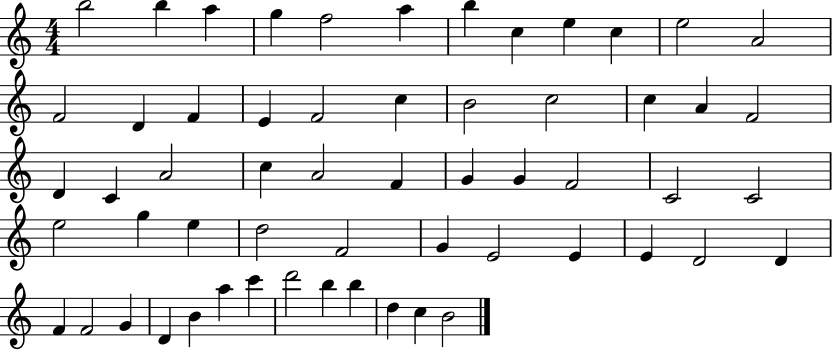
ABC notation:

X:1
T:
M:4/4
L:1/8
K:C
b4 b2 a2 | g2 f4 a2 | b2 c2 e2 c2 | e4 A4 |
F4 D2 F2 | E2 F4 c2 | B4 c4 | c2 A2 F4 |
D2 C2 A4 | c2 A4 F2 | G2 G2 F4 | C4 C4 |
e4 g2 e2 | d4 F4 | G2 E4 E2 | E2 D4 D2 |
F2 F4 G2 | D2 B2 a2 c'2 | d'4 b2 b2 | d2 c2 B4 |]